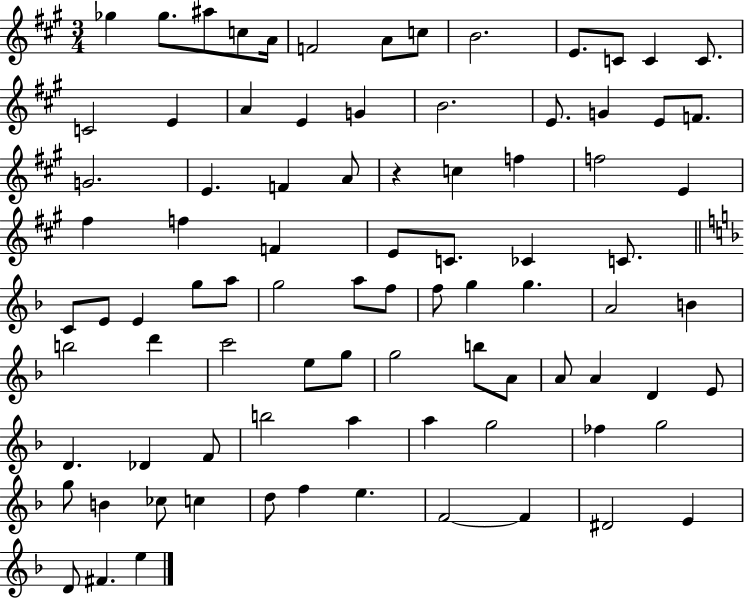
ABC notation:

X:1
T:
M:3/4
L:1/8
K:A
_g2 _g3/2 ^a =c =A/2 | =F4 A =c | B6 | E3/2 =C =C2 =C3/2 |
=C4 E2 | A2 E2 =G2 | B6 | E3/2 =G2 E =F3/2 |
=G6 | E3 =F2 A | z2 =c2 =f2 | =f4 E2 |
f2 =f2 =F2 | E =C3/2 _C2 =C3/2 ||
K:Dm
C E E2 g a | g4 a f | f g2 g3 | A4 =B2 |
=b4 d'2 | c'4 e g | g4 =b A | A A2 D2 E |
D3 _D2 F | =b4 a2 | a2 g4 | _f2 g4 |
g =B2 _c =c2 | d f2 e3 | F4- F2 | ^D4 E2 |
D ^F3 e2 |]